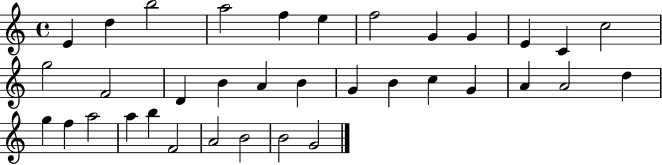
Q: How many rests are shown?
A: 0